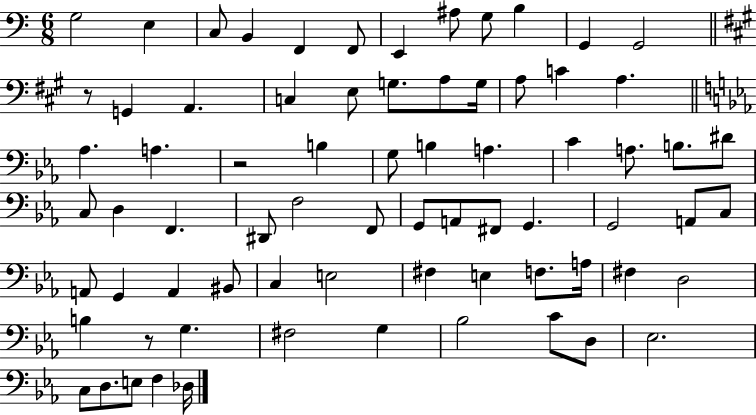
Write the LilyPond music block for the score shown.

{
  \clef bass
  \numericTimeSignature
  \time 6/8
  \key c \major
  g2 e4 | c8 b,4 f,4 f,8 | e,4 ais8 g8 b4 | g,4 g,2 | \break \bar "||" \break \key a \major r8 g,4 a,4. | c4 e8 g8. a8 g16 | a8 c'4 a4. | \bar "||" \break \key c \minor aes4. a4. | r2 b4 | g8 b4 a4. | c'4 a8. b8. dis'8 | \break c8 d4 f,4. | dis,8 f2 f,8 | g,8 a,8 fis,8 g,4. | g,2 a,8 c8 | \break a,8 g,4 a,4 bis,8 | c4 e2 | fis4 e4 f8. a16 | fis4 d2 | \break b4 r8 g4. | fis2 g4 | bes2 c'8 d8 | ees2. | \break c8 d8. e8 f4 des16 | \bar "|."
}